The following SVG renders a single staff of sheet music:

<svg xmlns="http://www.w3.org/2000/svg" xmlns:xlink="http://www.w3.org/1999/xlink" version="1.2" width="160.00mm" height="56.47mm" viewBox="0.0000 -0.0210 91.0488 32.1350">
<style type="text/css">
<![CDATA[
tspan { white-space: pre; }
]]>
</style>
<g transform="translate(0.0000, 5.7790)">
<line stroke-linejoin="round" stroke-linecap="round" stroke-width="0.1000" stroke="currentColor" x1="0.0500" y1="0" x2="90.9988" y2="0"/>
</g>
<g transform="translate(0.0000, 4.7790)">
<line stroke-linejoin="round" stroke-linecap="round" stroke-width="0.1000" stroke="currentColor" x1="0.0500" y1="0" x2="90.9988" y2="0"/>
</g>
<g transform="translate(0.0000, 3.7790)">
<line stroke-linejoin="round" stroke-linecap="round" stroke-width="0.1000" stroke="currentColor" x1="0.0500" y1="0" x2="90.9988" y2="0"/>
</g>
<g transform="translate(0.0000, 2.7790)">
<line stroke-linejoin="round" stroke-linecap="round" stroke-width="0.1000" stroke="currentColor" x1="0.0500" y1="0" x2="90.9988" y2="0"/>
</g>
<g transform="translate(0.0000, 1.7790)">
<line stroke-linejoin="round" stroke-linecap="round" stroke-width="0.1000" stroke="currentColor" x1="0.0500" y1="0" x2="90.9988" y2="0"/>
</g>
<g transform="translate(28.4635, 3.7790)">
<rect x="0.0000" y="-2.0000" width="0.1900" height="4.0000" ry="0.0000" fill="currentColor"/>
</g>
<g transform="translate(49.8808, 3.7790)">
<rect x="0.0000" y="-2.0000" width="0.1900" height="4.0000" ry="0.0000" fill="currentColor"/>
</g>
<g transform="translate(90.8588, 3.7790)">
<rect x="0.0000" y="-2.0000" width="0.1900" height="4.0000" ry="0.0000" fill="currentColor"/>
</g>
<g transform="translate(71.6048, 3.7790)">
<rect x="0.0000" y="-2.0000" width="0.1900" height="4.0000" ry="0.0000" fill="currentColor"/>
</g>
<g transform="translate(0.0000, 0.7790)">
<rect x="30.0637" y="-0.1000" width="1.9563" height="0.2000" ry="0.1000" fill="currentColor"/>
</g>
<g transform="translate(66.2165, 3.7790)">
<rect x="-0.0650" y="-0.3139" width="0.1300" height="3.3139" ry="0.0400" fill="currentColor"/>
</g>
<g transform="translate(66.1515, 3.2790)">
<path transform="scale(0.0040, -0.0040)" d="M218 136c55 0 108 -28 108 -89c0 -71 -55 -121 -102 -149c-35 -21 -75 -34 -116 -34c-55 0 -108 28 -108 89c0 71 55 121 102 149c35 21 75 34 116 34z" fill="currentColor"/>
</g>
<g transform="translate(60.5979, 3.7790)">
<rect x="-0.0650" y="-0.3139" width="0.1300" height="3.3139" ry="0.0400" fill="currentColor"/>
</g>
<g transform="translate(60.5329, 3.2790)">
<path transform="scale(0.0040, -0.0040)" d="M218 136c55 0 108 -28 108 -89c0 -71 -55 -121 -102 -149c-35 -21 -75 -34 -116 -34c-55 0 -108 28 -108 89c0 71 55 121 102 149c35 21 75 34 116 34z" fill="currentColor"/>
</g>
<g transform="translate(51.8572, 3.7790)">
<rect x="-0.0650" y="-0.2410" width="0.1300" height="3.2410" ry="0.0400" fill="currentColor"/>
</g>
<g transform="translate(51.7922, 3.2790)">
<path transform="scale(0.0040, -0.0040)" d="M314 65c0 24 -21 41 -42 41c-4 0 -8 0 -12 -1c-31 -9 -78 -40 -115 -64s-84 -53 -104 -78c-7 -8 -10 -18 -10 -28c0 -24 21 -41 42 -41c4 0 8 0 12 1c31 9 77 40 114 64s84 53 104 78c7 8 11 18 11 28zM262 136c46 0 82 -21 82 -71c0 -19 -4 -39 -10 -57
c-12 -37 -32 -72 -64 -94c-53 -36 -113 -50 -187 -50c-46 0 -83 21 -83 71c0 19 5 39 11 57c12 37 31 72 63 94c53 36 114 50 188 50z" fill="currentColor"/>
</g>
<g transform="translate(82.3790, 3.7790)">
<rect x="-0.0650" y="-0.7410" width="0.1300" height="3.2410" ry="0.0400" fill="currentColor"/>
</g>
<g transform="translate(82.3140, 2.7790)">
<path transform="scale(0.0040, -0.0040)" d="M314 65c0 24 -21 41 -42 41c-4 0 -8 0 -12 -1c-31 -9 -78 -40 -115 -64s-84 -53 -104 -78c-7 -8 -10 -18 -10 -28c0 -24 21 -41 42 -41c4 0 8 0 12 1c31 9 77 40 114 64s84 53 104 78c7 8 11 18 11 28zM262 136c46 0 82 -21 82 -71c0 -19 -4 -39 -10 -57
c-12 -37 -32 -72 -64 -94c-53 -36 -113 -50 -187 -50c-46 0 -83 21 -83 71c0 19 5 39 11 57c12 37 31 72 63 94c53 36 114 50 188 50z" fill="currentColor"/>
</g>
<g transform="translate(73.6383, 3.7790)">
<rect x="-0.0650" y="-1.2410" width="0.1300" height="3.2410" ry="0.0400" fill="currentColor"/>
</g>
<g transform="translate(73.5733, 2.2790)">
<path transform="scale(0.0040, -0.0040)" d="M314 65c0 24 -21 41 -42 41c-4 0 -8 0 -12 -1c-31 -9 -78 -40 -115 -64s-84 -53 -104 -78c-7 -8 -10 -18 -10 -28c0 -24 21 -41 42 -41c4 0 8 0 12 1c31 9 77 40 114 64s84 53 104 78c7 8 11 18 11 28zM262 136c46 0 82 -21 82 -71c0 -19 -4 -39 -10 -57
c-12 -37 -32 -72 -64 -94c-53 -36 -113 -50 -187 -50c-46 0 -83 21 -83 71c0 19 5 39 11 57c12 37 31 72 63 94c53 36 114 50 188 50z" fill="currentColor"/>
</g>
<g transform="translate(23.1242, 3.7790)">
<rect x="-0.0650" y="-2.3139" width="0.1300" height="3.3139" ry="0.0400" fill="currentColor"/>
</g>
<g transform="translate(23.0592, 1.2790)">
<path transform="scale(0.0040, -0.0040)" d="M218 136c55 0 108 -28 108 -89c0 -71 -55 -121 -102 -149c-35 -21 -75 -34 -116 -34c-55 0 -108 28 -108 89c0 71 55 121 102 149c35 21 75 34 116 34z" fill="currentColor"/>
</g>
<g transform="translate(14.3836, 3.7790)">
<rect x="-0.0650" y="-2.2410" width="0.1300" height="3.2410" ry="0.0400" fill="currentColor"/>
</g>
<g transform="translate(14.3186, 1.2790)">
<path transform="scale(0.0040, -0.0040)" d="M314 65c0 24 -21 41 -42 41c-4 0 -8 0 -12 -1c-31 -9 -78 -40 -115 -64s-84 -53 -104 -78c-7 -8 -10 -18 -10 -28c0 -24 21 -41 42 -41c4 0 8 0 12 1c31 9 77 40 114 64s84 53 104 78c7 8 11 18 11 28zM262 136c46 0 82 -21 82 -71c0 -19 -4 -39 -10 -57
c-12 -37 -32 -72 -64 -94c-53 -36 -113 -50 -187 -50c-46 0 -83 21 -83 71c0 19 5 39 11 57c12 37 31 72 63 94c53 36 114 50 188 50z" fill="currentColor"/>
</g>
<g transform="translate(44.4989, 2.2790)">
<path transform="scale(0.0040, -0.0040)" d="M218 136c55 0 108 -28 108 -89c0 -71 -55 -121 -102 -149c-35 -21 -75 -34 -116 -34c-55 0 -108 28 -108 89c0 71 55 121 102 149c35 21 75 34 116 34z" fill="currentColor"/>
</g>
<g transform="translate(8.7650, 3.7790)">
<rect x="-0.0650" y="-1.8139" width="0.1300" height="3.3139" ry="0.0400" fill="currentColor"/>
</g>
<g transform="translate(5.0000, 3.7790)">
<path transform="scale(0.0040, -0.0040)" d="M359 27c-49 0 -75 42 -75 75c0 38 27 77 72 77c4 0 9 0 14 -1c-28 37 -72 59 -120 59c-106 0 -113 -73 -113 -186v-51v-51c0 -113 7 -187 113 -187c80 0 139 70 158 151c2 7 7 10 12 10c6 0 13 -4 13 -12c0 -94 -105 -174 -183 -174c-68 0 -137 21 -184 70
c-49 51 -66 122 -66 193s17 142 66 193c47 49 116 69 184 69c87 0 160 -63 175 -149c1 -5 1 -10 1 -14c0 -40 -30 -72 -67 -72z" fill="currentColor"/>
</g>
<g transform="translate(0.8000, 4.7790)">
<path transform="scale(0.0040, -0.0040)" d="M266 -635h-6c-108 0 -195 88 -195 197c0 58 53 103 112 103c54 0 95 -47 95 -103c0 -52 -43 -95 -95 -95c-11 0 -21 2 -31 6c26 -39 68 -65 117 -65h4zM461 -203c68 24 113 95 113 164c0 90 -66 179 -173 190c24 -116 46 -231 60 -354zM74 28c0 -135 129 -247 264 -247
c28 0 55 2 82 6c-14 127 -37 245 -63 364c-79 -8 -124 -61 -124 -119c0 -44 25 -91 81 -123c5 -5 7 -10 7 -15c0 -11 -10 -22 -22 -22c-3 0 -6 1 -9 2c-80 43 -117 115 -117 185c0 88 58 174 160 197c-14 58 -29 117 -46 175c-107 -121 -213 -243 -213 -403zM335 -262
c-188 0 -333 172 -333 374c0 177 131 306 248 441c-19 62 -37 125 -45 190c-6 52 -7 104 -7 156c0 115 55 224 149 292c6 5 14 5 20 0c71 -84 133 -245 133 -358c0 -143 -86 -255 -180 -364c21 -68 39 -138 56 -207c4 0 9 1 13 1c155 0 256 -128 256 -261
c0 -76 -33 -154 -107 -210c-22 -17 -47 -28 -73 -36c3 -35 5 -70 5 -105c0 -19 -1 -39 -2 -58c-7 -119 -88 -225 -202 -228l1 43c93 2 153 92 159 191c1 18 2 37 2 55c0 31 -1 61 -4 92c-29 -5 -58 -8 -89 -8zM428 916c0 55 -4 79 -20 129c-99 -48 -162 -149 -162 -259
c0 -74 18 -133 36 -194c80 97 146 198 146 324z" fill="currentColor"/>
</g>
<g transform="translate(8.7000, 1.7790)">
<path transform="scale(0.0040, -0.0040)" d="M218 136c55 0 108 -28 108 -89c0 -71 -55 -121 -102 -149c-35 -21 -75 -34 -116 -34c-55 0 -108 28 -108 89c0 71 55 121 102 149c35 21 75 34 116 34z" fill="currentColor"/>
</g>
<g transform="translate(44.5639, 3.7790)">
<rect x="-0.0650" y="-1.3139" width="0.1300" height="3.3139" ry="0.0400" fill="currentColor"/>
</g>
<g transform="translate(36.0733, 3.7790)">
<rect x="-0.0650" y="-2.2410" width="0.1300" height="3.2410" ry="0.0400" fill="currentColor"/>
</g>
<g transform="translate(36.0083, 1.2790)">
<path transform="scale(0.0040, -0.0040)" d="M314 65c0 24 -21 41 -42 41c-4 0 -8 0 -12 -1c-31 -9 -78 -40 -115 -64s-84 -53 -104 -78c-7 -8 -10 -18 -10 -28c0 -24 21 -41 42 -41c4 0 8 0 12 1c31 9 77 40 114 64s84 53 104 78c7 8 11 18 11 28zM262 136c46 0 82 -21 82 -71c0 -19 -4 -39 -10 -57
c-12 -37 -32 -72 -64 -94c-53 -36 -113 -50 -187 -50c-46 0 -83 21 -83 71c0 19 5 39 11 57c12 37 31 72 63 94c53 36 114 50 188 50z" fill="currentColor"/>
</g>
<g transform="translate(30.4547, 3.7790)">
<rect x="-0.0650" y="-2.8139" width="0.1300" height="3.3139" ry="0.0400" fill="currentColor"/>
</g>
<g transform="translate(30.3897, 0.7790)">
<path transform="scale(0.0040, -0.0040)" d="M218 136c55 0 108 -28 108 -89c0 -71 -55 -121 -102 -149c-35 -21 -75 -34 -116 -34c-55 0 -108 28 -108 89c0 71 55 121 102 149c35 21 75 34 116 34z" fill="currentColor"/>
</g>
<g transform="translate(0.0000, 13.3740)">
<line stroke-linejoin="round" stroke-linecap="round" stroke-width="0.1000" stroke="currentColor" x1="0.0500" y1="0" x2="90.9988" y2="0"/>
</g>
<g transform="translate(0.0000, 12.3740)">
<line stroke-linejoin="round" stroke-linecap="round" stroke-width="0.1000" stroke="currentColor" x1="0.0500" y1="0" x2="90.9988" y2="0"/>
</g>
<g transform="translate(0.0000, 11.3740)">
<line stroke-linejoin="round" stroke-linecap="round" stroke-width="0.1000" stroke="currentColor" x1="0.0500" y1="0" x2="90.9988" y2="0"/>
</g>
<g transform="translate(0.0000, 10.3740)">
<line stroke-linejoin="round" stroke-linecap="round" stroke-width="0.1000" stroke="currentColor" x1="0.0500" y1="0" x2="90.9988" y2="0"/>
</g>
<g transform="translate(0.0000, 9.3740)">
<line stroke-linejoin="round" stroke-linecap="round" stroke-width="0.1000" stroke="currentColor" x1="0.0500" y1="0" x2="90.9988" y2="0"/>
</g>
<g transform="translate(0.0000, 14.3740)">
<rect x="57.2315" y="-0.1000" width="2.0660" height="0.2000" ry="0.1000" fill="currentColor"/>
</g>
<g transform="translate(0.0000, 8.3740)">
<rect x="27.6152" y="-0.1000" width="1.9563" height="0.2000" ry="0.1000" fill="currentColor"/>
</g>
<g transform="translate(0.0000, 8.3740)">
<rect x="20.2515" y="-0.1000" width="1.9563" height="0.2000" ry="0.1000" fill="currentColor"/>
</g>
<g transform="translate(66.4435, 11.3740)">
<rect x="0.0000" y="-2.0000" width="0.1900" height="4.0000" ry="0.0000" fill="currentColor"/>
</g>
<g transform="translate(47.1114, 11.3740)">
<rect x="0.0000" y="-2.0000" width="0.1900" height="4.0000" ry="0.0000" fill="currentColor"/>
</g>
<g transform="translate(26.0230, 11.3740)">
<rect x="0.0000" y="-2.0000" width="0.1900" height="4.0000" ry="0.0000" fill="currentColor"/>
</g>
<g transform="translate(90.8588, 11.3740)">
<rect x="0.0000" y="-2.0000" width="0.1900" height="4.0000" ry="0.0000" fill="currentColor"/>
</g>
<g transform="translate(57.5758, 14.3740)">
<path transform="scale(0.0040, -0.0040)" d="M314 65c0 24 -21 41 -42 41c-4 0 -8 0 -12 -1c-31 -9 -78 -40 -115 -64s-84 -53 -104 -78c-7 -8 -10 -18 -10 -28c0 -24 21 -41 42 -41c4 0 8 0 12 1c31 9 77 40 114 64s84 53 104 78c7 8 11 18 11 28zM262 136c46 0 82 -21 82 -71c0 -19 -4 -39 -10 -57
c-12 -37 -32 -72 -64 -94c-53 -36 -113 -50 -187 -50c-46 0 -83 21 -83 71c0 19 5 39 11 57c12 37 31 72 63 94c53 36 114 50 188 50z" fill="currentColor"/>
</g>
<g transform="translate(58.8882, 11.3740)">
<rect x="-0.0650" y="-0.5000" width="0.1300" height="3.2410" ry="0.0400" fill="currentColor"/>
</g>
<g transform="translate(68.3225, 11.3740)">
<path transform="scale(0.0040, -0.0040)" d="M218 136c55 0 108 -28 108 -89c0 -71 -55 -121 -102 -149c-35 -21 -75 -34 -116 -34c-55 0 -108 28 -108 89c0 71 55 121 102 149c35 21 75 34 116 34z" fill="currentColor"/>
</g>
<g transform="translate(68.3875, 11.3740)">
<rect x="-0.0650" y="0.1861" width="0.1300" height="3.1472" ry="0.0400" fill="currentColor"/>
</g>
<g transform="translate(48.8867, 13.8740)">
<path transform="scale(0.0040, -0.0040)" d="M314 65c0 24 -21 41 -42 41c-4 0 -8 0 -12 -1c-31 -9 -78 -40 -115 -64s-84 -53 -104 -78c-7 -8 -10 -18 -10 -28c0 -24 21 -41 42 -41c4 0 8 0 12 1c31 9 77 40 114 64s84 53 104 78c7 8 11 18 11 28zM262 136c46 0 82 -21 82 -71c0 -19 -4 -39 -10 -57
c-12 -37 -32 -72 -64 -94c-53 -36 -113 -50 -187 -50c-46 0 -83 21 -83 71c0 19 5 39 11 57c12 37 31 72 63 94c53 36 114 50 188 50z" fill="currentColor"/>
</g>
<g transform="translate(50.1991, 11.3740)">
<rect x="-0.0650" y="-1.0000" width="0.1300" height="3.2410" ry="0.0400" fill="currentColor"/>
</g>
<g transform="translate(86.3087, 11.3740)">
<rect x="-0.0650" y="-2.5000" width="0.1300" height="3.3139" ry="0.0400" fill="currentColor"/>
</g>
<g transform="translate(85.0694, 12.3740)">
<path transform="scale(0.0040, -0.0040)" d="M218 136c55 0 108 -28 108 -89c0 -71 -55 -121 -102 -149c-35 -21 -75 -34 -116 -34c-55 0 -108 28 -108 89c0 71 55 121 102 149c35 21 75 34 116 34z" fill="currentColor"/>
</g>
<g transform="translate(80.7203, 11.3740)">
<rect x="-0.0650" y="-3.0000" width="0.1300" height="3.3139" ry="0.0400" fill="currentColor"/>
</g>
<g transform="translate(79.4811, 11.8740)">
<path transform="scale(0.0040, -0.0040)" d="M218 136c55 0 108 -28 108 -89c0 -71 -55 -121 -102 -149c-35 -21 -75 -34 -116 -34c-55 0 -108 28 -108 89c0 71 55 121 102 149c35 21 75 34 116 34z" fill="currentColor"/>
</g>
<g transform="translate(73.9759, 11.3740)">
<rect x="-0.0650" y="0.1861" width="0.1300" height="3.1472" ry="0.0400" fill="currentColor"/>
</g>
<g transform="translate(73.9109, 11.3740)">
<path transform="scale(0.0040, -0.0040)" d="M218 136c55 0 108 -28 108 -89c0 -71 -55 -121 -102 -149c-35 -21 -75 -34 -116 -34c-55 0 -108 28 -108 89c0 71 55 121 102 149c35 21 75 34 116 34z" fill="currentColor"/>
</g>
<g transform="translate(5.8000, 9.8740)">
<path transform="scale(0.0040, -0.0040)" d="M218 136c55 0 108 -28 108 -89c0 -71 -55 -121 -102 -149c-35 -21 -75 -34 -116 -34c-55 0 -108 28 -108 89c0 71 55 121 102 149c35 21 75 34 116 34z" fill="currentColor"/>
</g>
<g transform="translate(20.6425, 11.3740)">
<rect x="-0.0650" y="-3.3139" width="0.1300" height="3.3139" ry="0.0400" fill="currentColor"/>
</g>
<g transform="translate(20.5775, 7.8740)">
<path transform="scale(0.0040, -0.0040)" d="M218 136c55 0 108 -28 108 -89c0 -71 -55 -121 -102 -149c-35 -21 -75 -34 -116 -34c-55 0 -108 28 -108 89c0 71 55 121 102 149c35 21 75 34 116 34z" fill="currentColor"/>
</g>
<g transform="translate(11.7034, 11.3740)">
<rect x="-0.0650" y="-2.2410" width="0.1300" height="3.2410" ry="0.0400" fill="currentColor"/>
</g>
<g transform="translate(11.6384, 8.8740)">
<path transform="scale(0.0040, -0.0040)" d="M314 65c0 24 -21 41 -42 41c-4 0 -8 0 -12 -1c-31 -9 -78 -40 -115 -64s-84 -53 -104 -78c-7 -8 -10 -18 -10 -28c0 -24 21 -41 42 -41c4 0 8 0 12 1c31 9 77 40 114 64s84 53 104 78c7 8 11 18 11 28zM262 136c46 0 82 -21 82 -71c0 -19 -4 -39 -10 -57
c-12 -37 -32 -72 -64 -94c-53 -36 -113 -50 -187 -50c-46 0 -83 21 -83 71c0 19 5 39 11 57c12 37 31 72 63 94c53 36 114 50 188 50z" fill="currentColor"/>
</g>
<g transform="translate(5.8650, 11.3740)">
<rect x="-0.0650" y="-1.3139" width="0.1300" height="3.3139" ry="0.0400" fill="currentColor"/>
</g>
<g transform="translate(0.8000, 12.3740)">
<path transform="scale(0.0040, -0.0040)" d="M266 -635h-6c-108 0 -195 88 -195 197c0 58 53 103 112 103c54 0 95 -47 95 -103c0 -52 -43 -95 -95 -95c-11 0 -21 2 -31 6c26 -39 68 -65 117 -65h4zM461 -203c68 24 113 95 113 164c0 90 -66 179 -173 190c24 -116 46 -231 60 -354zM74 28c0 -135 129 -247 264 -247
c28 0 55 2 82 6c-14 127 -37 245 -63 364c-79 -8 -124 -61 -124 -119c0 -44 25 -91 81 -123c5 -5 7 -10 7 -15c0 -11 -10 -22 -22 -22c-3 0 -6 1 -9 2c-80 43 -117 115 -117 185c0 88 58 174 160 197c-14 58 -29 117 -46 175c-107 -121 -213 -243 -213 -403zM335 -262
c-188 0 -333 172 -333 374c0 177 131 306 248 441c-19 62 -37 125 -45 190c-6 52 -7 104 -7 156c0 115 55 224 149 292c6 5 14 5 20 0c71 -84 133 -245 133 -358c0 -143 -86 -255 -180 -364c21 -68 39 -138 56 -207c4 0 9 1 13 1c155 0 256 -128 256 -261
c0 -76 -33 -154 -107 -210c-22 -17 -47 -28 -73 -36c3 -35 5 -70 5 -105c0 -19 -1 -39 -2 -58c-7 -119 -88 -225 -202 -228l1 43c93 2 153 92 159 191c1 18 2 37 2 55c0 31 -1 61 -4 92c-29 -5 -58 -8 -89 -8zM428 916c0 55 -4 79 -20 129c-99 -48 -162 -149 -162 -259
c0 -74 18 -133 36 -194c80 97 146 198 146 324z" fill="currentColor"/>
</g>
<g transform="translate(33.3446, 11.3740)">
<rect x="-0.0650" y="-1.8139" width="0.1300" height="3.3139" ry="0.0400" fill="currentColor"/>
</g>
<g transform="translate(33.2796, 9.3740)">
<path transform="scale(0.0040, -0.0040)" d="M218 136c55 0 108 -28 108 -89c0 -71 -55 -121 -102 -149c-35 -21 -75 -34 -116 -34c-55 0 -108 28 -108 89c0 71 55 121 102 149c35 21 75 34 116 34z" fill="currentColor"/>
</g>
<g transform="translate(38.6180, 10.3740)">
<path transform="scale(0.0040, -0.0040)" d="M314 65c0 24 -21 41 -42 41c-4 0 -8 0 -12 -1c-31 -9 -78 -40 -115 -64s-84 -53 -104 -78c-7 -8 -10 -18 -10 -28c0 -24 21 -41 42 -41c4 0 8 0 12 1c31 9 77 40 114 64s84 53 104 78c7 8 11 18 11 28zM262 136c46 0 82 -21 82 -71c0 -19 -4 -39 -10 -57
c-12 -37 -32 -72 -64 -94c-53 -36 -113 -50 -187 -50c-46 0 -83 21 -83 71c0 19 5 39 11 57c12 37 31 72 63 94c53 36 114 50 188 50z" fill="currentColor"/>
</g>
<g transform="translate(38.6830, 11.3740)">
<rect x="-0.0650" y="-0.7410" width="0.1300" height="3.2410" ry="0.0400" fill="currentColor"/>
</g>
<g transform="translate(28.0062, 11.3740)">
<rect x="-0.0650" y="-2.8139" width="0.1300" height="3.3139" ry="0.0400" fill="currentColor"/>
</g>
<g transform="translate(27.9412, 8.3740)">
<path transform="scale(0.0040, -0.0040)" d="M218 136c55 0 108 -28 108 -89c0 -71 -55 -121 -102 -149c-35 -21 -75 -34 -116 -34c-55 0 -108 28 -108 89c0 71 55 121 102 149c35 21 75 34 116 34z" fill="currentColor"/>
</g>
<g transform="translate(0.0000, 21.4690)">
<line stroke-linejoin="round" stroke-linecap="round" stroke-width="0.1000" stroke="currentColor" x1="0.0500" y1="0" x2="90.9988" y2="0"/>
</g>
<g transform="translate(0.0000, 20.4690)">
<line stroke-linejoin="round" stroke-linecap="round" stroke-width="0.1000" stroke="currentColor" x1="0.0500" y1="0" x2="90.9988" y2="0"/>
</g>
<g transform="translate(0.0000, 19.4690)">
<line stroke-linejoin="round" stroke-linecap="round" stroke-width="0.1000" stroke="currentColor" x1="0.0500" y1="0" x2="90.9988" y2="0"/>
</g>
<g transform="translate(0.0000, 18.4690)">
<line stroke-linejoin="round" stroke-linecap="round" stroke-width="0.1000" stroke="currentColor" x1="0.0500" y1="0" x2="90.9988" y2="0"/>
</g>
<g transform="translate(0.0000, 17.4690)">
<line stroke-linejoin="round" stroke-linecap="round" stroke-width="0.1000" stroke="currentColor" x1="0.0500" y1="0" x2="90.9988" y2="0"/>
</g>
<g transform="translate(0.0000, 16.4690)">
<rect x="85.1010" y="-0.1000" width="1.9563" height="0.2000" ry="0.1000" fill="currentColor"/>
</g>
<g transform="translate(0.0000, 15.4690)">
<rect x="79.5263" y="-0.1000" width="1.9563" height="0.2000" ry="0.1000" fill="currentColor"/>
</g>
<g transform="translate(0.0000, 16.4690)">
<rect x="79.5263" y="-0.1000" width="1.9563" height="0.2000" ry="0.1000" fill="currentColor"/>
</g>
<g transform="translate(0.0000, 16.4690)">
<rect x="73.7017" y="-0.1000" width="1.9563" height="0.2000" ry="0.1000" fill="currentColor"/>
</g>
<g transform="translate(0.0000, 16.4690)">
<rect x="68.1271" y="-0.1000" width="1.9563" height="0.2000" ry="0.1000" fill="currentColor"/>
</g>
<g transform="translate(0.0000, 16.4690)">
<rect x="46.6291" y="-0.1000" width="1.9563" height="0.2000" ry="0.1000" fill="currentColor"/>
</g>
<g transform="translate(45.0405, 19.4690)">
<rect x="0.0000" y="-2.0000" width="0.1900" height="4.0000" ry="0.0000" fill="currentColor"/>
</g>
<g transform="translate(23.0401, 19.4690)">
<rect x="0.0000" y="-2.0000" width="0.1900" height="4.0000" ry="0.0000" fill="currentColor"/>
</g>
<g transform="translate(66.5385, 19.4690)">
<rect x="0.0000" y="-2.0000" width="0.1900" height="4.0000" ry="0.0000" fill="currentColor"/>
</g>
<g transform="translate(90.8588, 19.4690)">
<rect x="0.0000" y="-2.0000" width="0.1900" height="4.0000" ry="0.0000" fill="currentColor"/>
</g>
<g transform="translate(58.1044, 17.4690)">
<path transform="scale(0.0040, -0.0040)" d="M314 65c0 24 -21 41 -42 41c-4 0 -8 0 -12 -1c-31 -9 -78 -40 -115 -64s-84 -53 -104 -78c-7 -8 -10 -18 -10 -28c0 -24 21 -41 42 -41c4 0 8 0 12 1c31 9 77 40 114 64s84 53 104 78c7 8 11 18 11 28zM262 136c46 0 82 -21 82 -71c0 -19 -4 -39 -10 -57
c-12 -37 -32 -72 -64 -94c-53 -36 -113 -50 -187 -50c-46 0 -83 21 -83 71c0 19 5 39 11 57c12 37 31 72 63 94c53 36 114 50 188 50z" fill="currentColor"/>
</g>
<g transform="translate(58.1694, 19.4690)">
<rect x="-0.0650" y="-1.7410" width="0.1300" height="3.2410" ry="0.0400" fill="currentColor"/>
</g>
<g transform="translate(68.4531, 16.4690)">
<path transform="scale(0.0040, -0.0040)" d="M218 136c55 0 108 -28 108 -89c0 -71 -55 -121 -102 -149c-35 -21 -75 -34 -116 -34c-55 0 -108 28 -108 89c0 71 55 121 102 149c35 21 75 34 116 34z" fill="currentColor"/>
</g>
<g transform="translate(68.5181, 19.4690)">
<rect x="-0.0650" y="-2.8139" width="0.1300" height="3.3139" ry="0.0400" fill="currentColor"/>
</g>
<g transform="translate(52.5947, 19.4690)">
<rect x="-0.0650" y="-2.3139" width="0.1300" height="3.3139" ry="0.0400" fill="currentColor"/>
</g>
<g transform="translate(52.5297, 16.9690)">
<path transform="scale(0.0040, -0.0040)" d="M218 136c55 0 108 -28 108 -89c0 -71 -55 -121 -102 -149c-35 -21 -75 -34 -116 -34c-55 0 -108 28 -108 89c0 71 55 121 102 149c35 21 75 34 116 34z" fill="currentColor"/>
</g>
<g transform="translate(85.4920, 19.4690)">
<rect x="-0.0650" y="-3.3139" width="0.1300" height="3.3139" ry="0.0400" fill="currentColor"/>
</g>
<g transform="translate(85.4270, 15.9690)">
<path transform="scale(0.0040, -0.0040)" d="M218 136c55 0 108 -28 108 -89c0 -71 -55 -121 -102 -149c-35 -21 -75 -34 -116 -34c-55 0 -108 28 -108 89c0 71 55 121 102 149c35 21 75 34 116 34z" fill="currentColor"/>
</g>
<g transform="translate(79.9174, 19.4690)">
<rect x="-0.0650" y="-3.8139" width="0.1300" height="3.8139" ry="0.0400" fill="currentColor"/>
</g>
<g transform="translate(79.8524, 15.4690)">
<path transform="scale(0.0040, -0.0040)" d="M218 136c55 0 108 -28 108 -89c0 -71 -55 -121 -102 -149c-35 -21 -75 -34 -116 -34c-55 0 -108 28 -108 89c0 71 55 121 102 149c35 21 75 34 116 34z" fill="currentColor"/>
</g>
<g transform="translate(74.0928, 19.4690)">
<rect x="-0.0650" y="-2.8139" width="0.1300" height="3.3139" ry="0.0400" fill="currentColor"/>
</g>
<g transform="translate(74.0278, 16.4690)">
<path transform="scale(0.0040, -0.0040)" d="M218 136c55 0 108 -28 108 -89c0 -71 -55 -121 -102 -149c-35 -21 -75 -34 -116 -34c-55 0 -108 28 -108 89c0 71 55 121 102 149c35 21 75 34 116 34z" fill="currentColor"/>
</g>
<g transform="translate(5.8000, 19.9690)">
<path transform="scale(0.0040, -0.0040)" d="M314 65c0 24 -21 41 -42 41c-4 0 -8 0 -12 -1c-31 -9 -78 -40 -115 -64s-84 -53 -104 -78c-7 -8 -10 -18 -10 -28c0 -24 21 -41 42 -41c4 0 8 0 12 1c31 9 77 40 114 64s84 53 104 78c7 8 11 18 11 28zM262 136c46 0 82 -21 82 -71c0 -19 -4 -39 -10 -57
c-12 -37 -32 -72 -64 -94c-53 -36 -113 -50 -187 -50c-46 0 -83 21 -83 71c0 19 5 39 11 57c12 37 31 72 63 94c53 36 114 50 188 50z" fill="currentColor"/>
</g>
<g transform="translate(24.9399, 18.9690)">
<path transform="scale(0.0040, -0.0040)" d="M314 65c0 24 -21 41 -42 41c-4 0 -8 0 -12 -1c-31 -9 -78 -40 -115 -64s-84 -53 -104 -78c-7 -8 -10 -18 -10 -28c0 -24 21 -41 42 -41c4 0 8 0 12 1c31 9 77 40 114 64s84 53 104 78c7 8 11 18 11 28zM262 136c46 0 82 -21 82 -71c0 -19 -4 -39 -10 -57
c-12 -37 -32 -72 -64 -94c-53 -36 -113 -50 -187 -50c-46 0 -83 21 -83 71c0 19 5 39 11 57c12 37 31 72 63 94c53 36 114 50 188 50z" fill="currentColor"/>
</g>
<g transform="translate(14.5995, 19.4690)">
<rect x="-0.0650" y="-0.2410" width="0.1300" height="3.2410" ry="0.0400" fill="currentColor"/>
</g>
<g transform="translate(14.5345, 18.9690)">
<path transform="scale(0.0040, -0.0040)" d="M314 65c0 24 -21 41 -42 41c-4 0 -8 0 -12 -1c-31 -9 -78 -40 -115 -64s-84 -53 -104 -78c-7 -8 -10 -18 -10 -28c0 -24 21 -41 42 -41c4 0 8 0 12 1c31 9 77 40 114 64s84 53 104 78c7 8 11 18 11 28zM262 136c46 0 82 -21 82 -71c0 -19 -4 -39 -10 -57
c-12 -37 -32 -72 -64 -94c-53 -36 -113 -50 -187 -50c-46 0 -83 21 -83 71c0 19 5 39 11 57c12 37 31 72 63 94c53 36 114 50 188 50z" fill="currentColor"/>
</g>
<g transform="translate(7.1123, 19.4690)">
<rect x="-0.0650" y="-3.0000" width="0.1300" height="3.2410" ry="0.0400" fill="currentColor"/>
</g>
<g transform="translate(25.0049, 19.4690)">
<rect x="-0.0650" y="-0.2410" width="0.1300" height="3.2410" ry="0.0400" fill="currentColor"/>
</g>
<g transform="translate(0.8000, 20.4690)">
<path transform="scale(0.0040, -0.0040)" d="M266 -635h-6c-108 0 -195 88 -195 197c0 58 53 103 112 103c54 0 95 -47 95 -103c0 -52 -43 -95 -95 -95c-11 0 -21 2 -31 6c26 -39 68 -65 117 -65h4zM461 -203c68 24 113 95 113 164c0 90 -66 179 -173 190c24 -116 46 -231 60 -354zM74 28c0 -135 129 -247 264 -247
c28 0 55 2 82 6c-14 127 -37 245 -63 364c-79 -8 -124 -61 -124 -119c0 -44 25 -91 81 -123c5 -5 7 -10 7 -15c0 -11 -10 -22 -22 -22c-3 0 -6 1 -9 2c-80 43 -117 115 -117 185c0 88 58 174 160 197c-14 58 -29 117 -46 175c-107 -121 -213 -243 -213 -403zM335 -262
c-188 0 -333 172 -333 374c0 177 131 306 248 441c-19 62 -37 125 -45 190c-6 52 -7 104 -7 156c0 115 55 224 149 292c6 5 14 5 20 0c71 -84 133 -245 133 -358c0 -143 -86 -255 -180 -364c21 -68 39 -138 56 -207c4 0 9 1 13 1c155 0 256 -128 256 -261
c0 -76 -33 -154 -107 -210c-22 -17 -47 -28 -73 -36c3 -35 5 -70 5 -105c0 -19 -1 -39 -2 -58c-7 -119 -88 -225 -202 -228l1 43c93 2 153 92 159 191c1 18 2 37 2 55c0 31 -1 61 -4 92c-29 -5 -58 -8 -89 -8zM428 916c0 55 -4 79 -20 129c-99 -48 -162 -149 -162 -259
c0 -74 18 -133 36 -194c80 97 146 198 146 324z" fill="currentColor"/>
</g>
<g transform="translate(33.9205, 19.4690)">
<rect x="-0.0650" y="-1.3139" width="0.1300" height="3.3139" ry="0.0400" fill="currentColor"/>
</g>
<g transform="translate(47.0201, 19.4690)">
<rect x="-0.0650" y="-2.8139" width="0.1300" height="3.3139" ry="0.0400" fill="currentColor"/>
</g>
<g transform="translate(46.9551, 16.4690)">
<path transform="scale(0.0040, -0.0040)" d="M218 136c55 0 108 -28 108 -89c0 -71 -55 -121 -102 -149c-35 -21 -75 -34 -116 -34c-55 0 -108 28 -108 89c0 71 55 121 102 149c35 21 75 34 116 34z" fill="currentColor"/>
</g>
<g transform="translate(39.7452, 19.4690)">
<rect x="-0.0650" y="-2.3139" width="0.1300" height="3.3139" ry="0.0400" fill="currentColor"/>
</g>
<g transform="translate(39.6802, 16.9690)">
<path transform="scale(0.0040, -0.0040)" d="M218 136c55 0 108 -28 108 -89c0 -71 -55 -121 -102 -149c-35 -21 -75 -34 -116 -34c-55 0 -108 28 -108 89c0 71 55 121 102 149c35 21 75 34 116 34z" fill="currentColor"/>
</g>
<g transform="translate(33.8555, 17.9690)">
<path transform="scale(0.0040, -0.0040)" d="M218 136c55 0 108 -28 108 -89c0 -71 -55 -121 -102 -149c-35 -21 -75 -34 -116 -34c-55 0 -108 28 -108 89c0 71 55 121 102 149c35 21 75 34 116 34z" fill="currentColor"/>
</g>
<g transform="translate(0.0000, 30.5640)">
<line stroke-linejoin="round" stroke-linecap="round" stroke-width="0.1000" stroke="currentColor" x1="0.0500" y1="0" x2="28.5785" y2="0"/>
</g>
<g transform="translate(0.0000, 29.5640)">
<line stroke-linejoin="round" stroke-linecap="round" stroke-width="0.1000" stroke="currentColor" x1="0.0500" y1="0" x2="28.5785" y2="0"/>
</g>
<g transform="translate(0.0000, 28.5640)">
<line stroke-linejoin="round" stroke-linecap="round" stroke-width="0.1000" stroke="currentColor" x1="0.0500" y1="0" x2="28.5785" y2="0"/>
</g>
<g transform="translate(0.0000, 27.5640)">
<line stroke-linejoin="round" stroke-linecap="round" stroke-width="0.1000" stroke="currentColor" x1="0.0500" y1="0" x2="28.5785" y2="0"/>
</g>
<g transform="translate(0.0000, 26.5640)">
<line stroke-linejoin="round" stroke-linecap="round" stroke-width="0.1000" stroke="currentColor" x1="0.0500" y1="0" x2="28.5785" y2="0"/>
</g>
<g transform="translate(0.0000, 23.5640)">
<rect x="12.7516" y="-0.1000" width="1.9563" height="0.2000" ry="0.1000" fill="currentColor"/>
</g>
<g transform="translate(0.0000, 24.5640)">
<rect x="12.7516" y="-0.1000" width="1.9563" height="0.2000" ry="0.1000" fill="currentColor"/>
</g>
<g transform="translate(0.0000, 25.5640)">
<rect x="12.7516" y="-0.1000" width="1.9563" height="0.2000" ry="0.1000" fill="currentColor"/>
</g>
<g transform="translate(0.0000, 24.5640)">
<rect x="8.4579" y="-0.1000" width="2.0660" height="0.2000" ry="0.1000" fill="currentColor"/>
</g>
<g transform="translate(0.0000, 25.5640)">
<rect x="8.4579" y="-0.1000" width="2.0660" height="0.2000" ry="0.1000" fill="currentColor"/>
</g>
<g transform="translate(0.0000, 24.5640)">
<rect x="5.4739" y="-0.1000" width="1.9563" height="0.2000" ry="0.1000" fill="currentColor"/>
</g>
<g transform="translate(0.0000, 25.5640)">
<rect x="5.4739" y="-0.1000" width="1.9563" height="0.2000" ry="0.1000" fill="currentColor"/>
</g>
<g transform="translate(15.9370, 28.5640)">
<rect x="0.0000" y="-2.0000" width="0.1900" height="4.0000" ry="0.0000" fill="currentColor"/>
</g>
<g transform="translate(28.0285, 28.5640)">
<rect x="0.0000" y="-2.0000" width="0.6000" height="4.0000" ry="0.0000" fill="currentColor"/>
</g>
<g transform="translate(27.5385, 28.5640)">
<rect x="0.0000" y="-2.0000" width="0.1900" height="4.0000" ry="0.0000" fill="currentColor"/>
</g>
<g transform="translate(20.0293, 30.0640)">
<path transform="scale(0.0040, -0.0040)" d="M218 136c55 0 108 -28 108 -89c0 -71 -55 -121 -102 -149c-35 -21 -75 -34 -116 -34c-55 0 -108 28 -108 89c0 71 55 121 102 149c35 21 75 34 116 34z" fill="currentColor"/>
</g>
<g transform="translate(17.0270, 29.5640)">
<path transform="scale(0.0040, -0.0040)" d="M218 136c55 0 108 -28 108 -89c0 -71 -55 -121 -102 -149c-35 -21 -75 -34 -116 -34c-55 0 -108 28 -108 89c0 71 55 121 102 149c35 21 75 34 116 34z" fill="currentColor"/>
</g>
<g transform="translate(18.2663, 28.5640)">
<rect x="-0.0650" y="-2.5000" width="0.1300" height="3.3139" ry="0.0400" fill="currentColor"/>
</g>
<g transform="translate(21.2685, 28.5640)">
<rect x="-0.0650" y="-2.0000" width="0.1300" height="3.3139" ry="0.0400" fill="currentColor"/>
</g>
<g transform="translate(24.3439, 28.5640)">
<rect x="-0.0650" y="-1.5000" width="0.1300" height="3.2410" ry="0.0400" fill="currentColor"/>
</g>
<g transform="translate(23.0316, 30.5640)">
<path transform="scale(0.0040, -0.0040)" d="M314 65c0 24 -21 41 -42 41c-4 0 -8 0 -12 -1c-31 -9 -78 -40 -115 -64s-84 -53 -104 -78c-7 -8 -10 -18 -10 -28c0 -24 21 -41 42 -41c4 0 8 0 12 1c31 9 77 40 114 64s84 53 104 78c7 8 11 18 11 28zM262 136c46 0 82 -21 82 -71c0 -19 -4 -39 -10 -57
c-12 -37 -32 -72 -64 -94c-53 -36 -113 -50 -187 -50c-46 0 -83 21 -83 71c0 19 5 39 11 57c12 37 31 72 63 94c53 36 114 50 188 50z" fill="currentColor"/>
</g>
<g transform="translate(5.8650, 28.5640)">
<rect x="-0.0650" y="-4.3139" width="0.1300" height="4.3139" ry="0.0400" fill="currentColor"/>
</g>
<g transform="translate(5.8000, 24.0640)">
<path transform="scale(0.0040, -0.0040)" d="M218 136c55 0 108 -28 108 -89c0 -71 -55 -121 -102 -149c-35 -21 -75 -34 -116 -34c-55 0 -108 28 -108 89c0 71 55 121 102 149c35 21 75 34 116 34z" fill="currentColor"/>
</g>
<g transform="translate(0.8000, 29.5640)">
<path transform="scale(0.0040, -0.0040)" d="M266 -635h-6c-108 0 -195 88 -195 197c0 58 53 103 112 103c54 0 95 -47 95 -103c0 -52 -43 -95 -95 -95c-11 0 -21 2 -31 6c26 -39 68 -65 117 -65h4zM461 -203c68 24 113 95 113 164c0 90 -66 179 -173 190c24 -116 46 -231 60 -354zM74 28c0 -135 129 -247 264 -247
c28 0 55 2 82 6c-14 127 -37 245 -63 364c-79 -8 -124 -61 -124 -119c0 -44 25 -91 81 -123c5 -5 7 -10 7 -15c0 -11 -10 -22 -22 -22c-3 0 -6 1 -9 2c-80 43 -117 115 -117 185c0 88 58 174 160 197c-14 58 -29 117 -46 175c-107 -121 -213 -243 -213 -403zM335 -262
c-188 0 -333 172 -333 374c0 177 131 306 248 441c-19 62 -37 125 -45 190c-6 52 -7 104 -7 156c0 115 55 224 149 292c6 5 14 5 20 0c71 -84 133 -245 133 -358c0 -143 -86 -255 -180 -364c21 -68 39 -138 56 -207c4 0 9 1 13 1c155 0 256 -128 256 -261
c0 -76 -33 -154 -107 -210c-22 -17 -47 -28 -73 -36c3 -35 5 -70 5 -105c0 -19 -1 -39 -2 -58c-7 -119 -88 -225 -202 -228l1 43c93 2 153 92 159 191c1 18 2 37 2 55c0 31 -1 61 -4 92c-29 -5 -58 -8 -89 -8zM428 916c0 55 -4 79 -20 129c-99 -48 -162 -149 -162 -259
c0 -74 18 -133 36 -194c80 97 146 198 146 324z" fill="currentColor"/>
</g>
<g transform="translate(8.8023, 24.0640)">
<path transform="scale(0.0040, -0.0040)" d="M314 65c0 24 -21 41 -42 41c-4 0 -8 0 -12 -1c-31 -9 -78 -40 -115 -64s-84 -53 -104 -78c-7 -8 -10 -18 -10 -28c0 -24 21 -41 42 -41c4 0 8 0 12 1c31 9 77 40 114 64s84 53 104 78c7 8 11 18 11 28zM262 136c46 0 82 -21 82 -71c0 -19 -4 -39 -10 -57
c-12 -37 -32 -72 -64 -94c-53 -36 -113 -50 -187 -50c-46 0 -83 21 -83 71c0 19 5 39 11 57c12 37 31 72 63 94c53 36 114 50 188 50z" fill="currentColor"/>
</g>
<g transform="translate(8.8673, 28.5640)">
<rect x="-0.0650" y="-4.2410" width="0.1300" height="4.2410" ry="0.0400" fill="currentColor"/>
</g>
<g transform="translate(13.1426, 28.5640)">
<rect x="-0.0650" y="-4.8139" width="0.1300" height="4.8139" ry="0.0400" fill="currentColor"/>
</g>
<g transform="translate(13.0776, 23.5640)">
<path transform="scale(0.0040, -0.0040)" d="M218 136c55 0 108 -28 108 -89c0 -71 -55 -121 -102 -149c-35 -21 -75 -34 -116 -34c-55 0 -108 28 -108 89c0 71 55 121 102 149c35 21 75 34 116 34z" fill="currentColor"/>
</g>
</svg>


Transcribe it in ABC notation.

X:1
T:
M:C
L:1/8
K:C
f2 g4 g2 | a2 g4 e2 | c4 c2 c2 | e4 d4 |
e2 g4 b2 | a2 f2 d4 | D4 C4 | B2 B2 A2 G2 |
A4 c4 | c4 e2 g2 | a2 g2 f4 | a2 a2 c'2 b2 |
d'2 d'4 e'2 | G2 F2 E4 |]